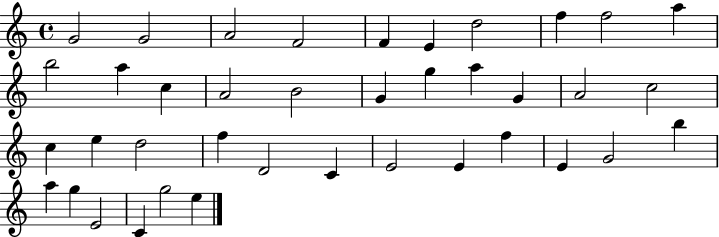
G4/h G4/h A4/h F4/h F4/q E4/q D5/h F5/q F5/h A5/q B5/h A5/q C5/q A4/h B4/h G4/q G5/q A5/q G4/q A4/h C5/h C5/q E5/q D5/h F5/q D4/h C4/q E4/h E4/q F5/q E4/q G4/h B5/q A5/q G5/q E4/h C4/q G5/h E5/q